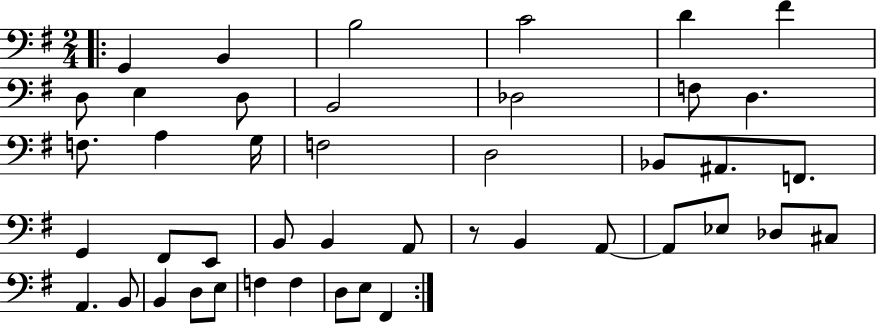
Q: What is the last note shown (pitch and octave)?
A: F#2